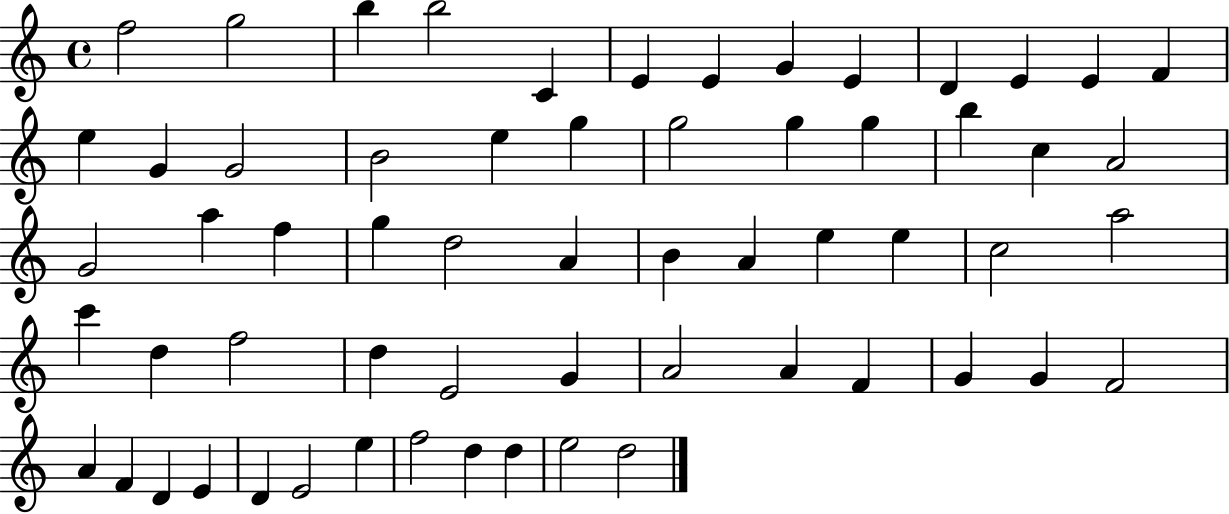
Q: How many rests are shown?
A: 0